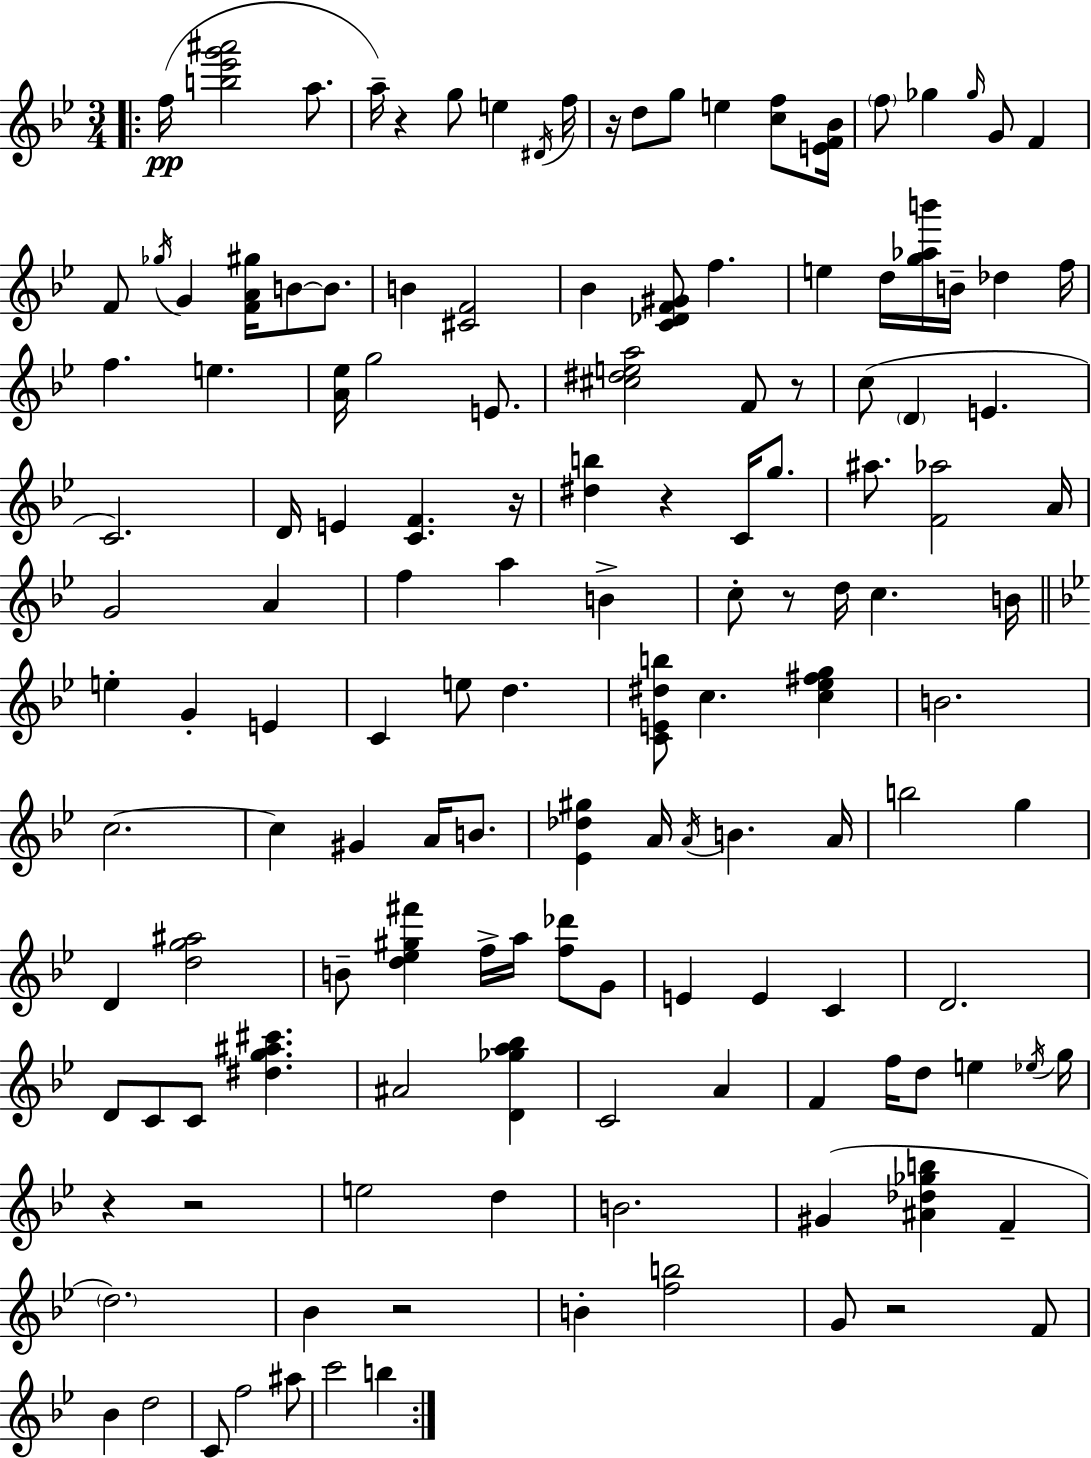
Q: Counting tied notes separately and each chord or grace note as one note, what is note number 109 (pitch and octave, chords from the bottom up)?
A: D5